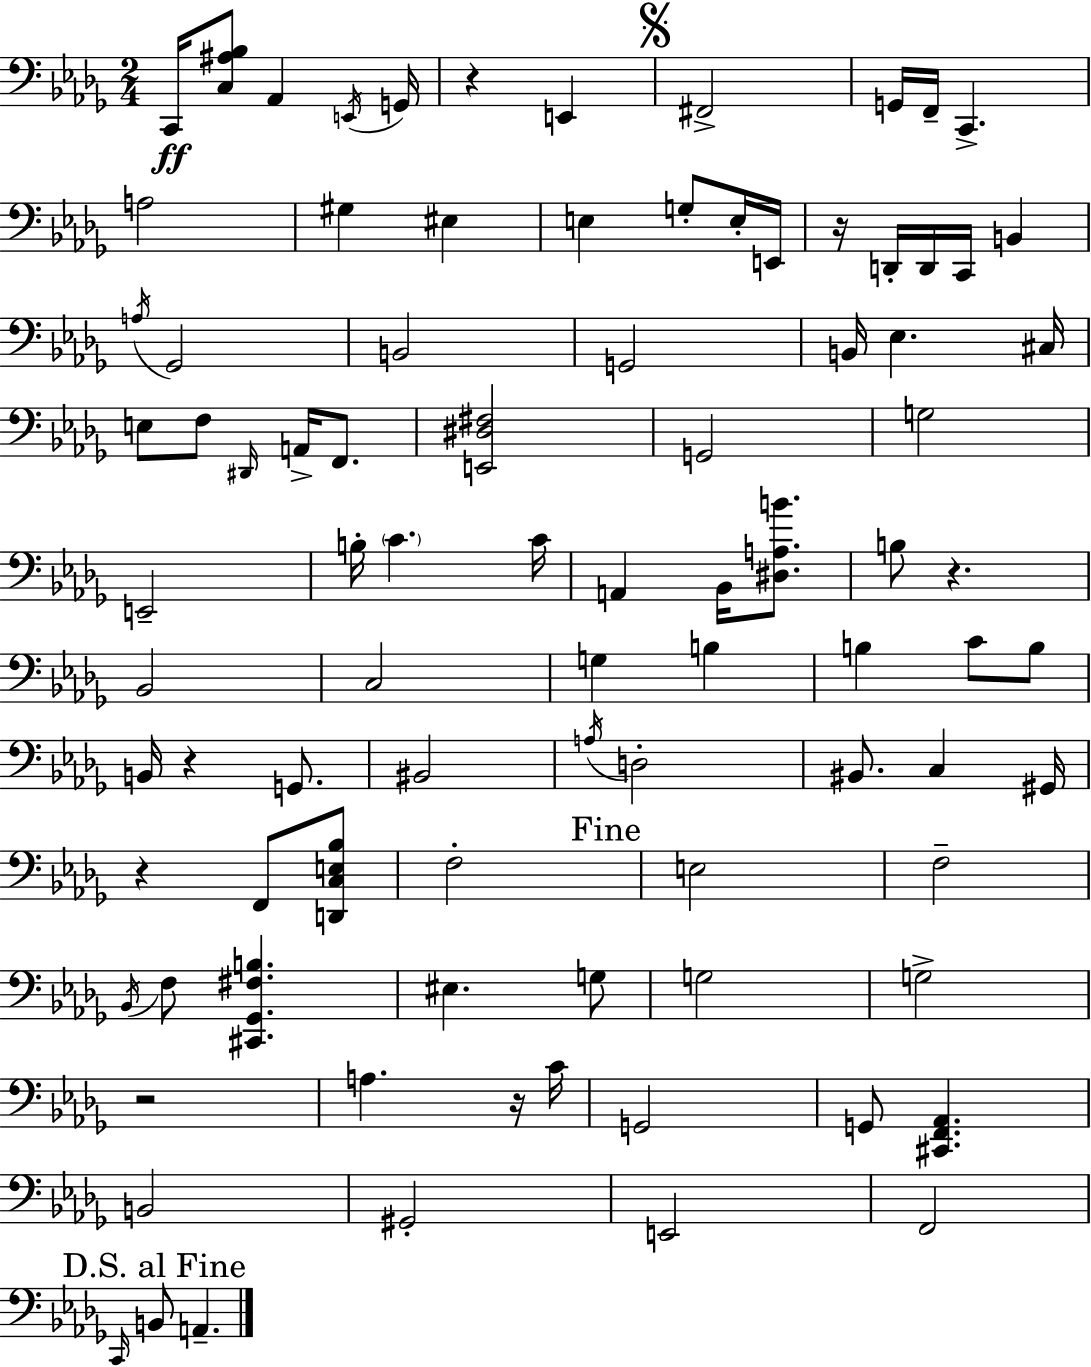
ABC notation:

X:1
T:
M:2/4
L:1/8
K:Bbm clef=bass
!ff!C,,/2 [C,^A,B,] _A,,2 {/=E,,/2} =G,,/2 | z2 =E,,2 !segno!| !accent!^F,,4 | =G,,/2 !tenuto!F,,/2 !accent!C,,3 |
=A,4 | ^G,2 ^E,2 | =E,2 .=G, .=E,/2 =E,,/2 | z/2 .=D,,/2 =D,,/2 C,,/2 =B,,2 |
{/=A,/2} G,,4 | =B,,4 | =G,,4 | =B,,/2 E,3 ^C,/2 |
=E, F, {^D,,/2} !accent!=A,,/2 F,,3/2 | [=E,,^D,^F,]4 | =G,,4 | =G,4 |
!tenuto!=E,,4 | .=B,/2 C3 C/2 | =A,,2 B,,/2 [^D,=A,=B]3/2 | =B, z3 |
B,,4 | C,4 | =G,2 =B,2 | =B,2 C =B, |
=B,,/2 z2 =G,,3/2 | ^B,,4 | {/=A,/2} .=D,4 | ^B,,3/2 C,2 ^G,,/2 |
z2 F,, [=D,,C,=E,B,] | .F,4 "^Fine"| =E,4 | !tenuto!F,4 |
{/B,,/2} F, [^C,,G,,^F,=B,]3 | ^E,3 =G, | =G,4 | !accent!=G,4 |
z4 | =A,3 z/2 C/2 | =G,,4 | =G,, [^C,,F,,A,,]3 |
=B,,4 | .^G,,4 | =E,,4 | F,,4 |
{C,,/2} =B,, !tenuto!=A,,3 "^D.S. al Fine"|]